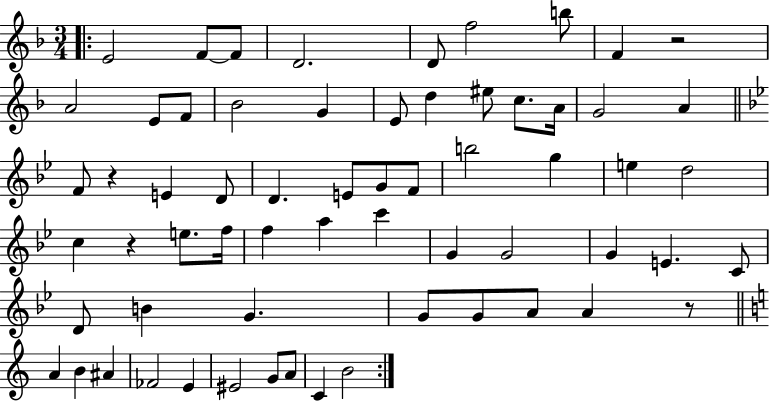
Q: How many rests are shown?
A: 4